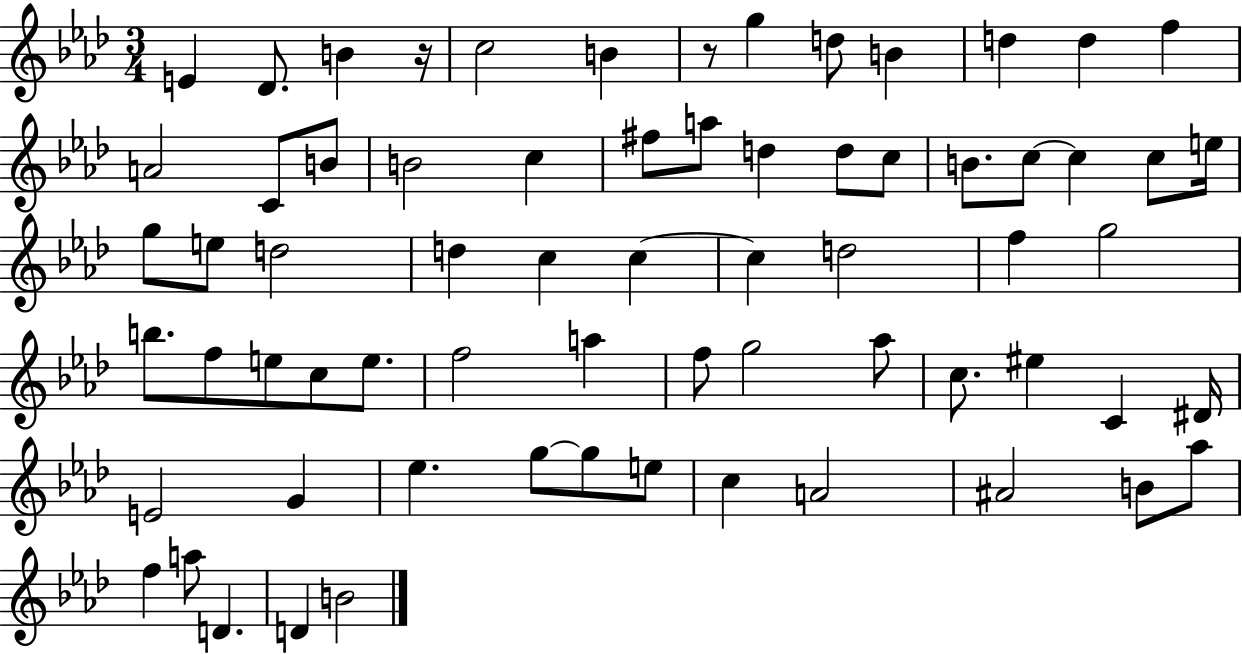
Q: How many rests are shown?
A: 2